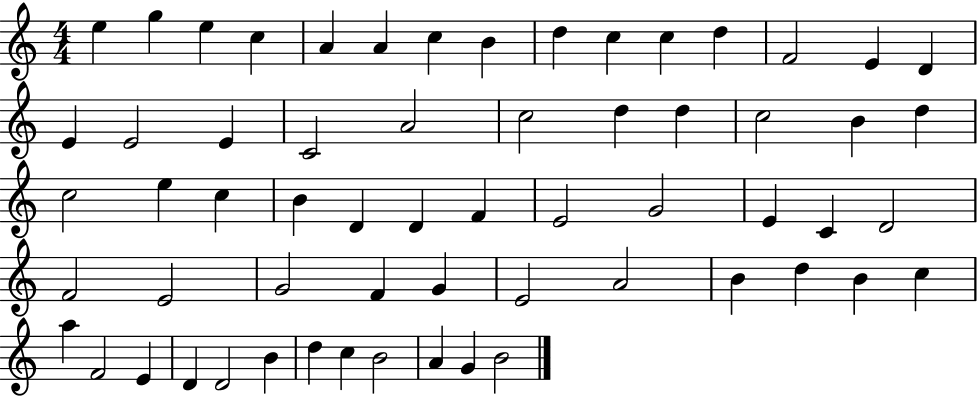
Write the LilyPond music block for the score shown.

{
  \clef treble
  \numericTimeSignature
  \time 4/4
  \key c \major
  e''4 g''4 e''4 c''4 | a'4 a'4 c''4 b'4 | d''4 c''4 c''4 d''4 | f'2 e'4 d'4 | \break e'4 e'2 e'4 | c'2 a'2 | c''2 d''4 d''4 | c''2 b'4 d''4 | \break c''2 e''4 c''4 | b'4 d'4 d'4 f'4 | e'2 g'2 | e'4 c'4 d'2 | \break f'2 e'2 | g'2 f'4 g'4 | e'2 a'2 | b'4 d''4 b'4 c''4 | \break a''4 f'2 e'4 | d'4 d'2 b'4 | d''4 c''4 b'2 | a'4 g'4 b'2 | \break \bar "|."
}